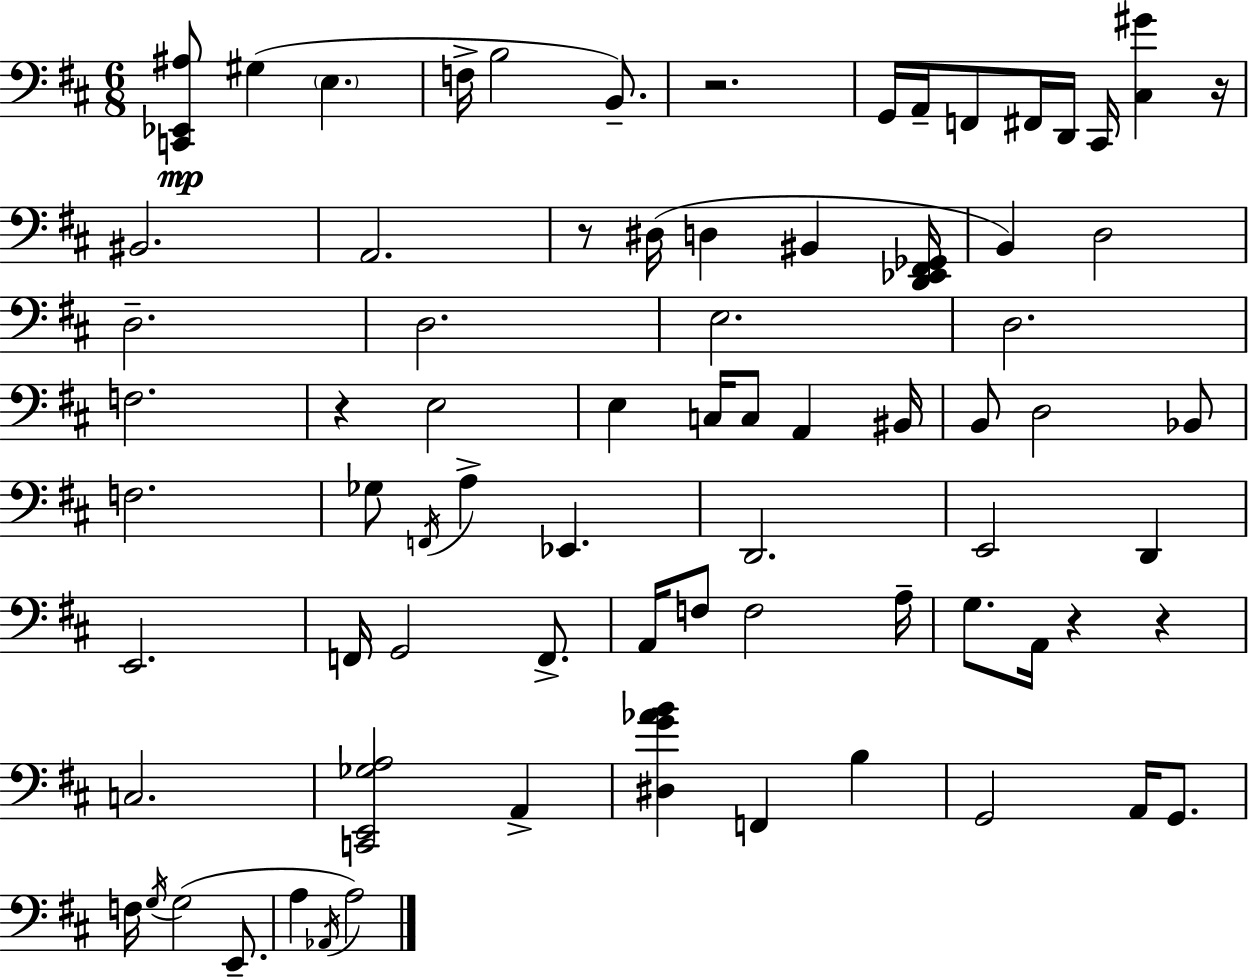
{
  \clef bass
  \numericTimeSignature
  \time 6/8
  \key d \major
  <c, ees, ais>8\mp gis4( \parenthesize e4. | f16-> b2 b,8.--) | r2. | g,16 a,16-- f,8 fis,16 d,16 cis,16 <cis gis'>4 r16 | \break bis,2. | a,2. | r8 dis16( d4 bis,4 <d, ees, fis, ges,>16 | b,4) d2 | \break d2.-- | d2. | e2. | d2. | \break f2. | r4 e2 | e4 c16 c8 a,4 bis,16 | b,8 d2 bes,8 | \break f2. | ges8 \acciaccatura { f,16 } a4-> ees,4. | d,2. | e,2 d,4 | \break e,2. | f,16 g,2 f,8.-> | a,16 f8 f2 a16-- | g8. a,16 r4 r4 | \break c2. | <c, e, ges a>2 a,4-> | <dis g' aes' b'>4 f,4 b4 | g,2 a,16 g,8. | \break f16 \acciaccatura { g16 } g2( e,8.-- | a4 \acciaccatura { aes,16 } a2) | \bar "|."
}